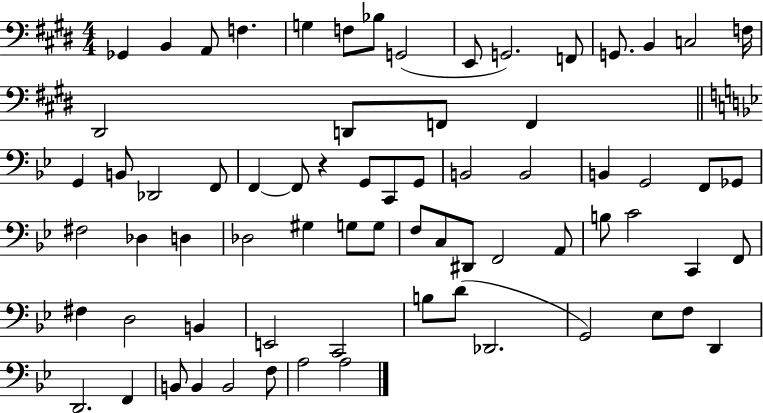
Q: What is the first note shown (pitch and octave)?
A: Gb2